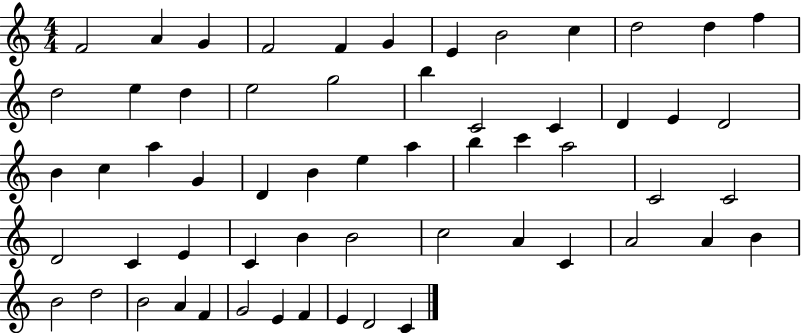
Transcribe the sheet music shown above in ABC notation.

X:1
T:
M:4/4
L:1/8
K:C
F4 A2 G2 | F4 F2 G2 | E2 B4 c2 | d4 d2 f2 |
d4 e2 d2 | e4 g4 | b2 C4 C2 | D2 E2 D4 |
B2 c2 a2 G2 | D2 B2 e2 a2 | b2 c'2 a4 | C4 C4 |
D4 C2 E2 | C2 B2 B4 | c4 A2 C2 | A4 A2 B2 |
B4 d4 | B4 A2 F2 | G4 E2 F2 | E2 D4 C2 |]